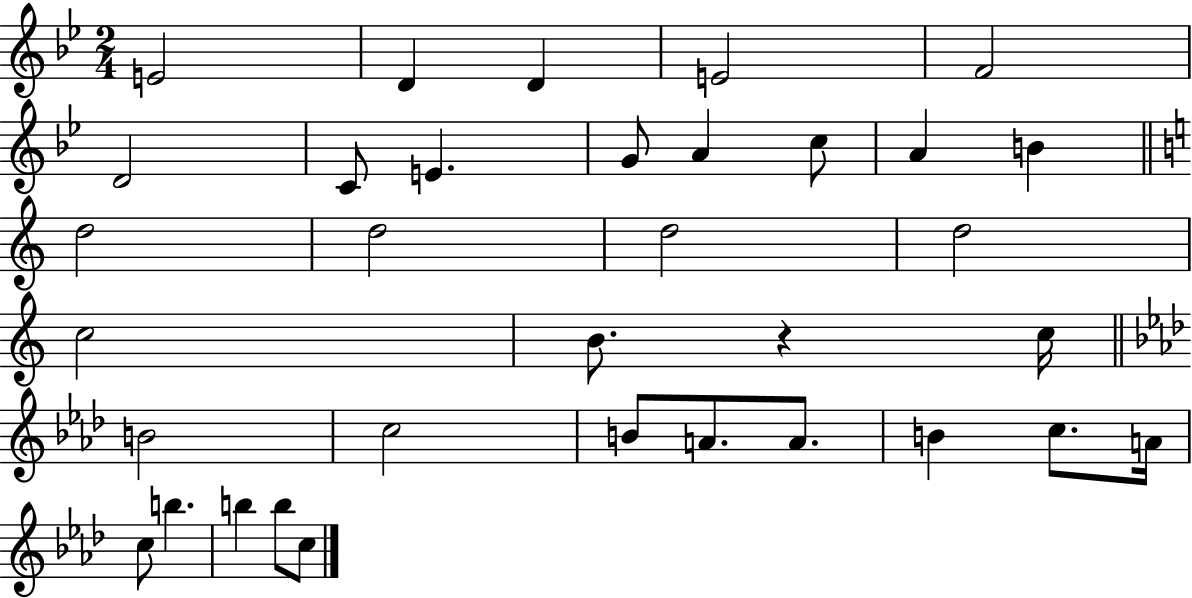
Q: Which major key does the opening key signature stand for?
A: Bb major